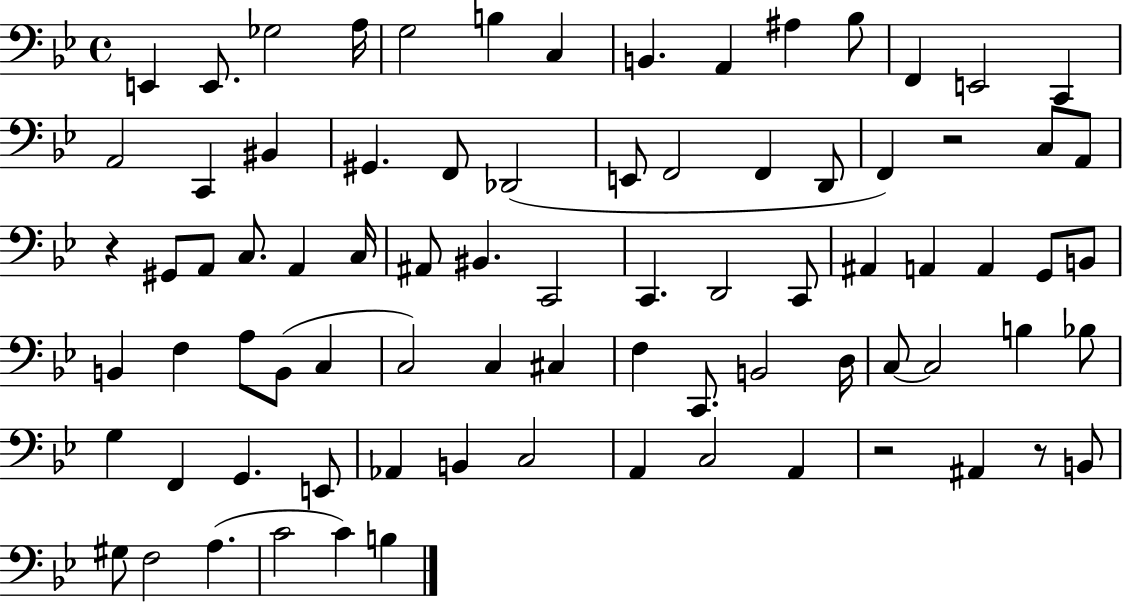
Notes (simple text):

E2/q E2/e. Gb3/h A3/s G3/h B3/q C3/q B2/q. A2/q A#3/q Bb3/e F2/q E2/h C2/q A2/h C2/q B#2/q G#2/q. F2/e Db2/h E2/e F2/h F2/q D2/e F2/q R/h C3/e A2/e R/q G#2/e A2/e C3/e. A2/q C3/s A#2/e B#2/q. C2/h C2/q. D2/h C2/e A#2/q A2/q A2/q G2/e B2/e B2/q F3/q A3/e B2/e C3/q C3/h C3/q C#3/q F3/q C2/e. B2/h D3/s C3/e C3/h B3/q Bb3/e G3/q F2/q G2/q. E2/e Ab2/q B2/q C3/h A2/q C3/h A2/q R/h A#2/q R/e B2/e G#3/e F3/h A3/q. C4/h C4/q B3/q